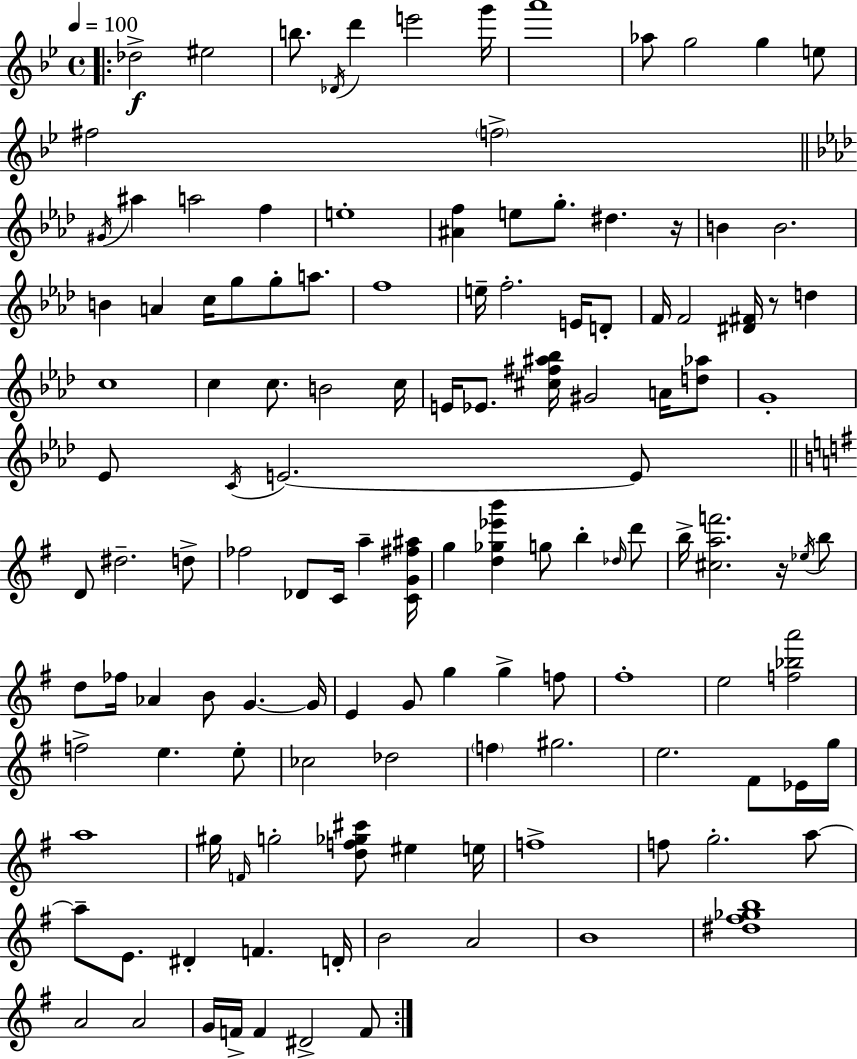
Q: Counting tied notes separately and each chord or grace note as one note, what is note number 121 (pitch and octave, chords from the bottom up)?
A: A4